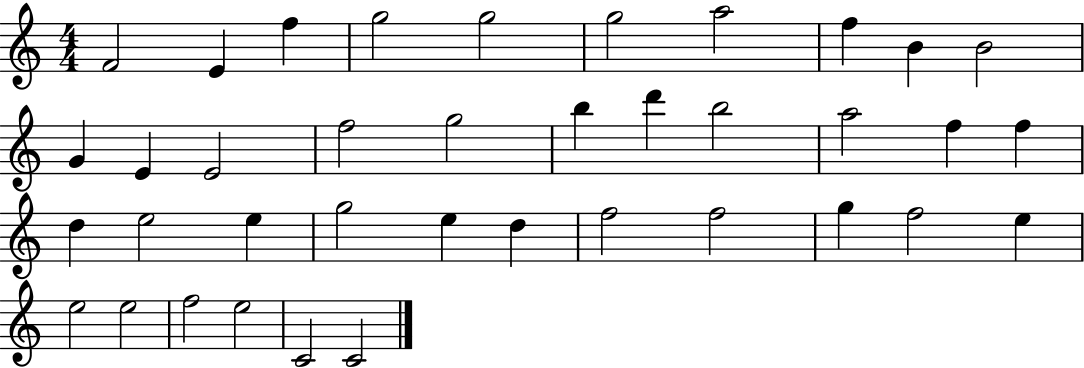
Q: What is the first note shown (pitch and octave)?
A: F4